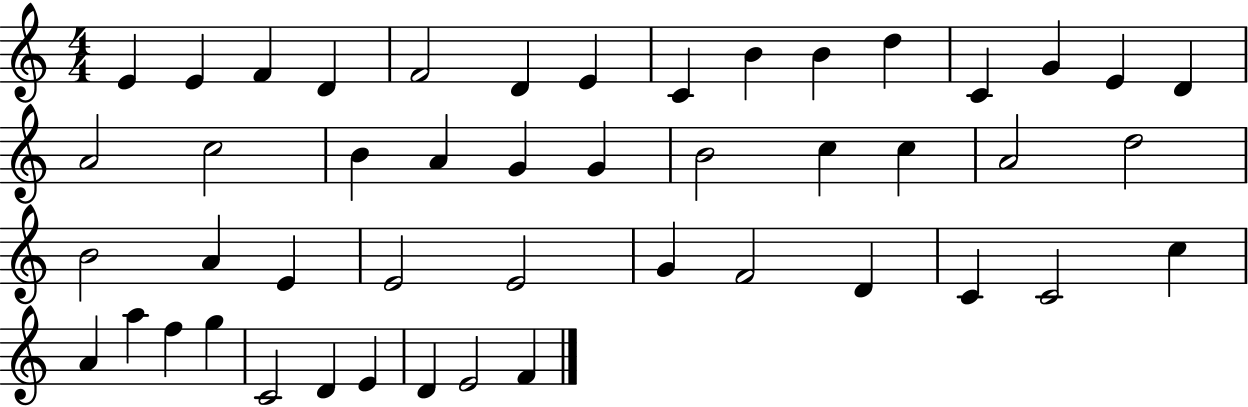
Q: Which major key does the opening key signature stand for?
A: C major